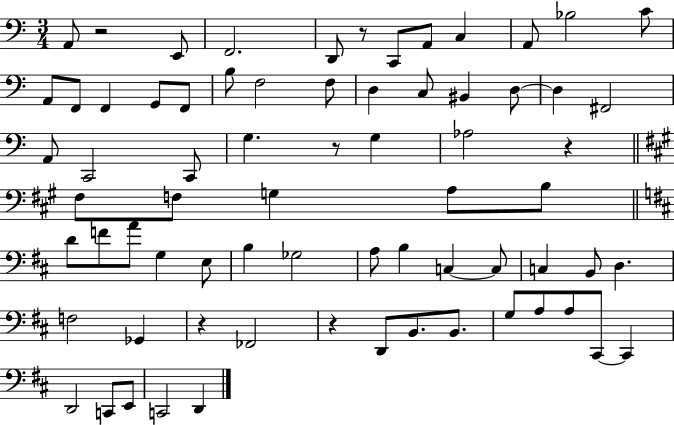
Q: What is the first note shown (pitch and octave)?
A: A2